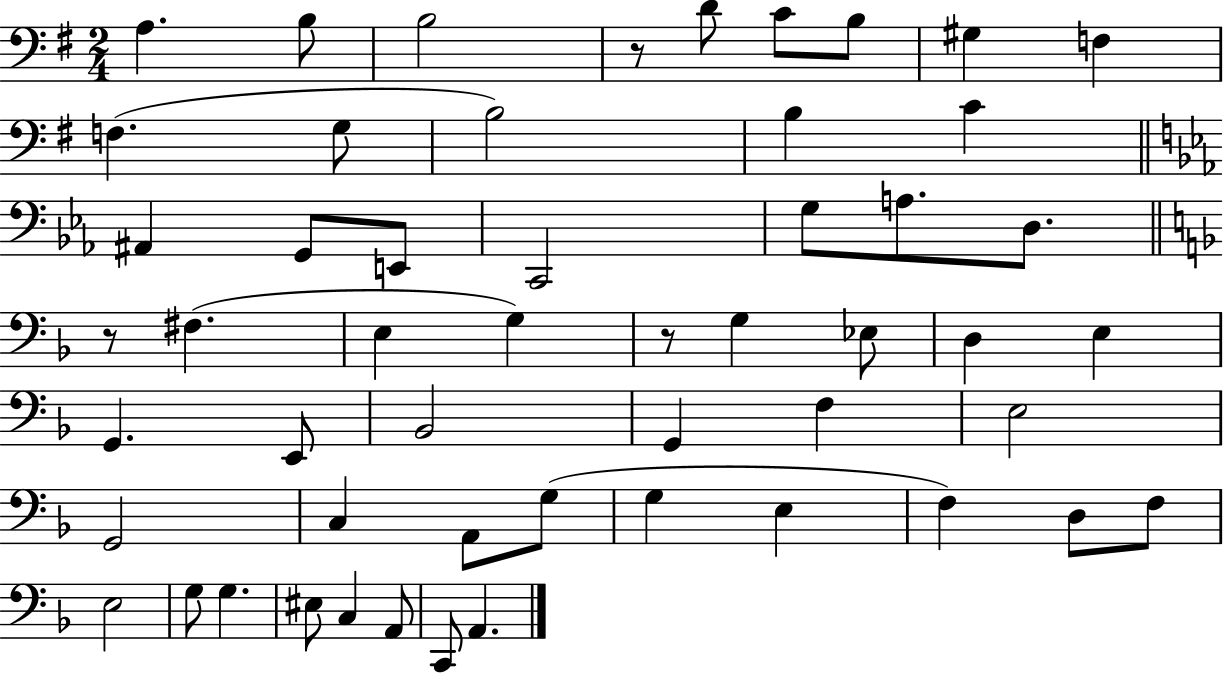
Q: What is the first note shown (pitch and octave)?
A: A3